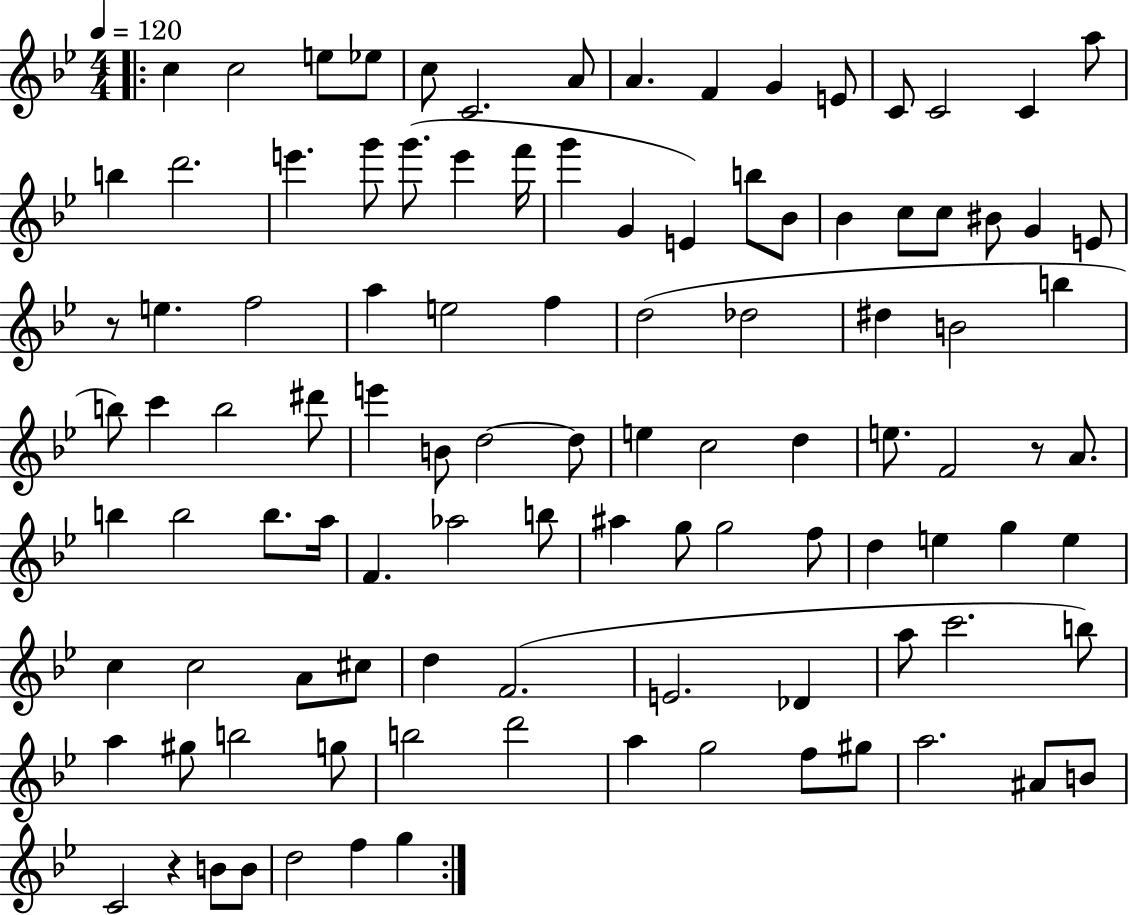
X:1
T:
M:4/4
L:1/8
Q:1/4=120
K:Bb
|: c2 c4 =e _e | c C6 A | A3 F2 G2 =E | C C4 C2 a |
=b2 d'6 | =e'3 g' (g'3/2 =e'2 f'/2 | g'2 G2 =E2) =b _B | B2 c c ^B G2 =E |
z =e3 f4 | a2 =e4 f2 | (d4 _d4 | ^d2 =B4 =b2 |
=b) c'2 =b4 ^d' | =e'2 =B d4- d | =e2 c4 d2 | =e3/2 F4 z A3/2 |
=b2 =b4 =b3/2 a/2 | F3 _a4 =b | ^a2 g g4 f | d2 =e2 g2 =e2 |
c2 c4 A ^c | d2 (F6 | =E6 _D2 | a c'6 =b) |
a2 ^g =b4 =g | =b4 d'4 | a2 g4 f ^g | a6 ^A =B |
C4 z2 =B =B | d4 f2 g2 :|